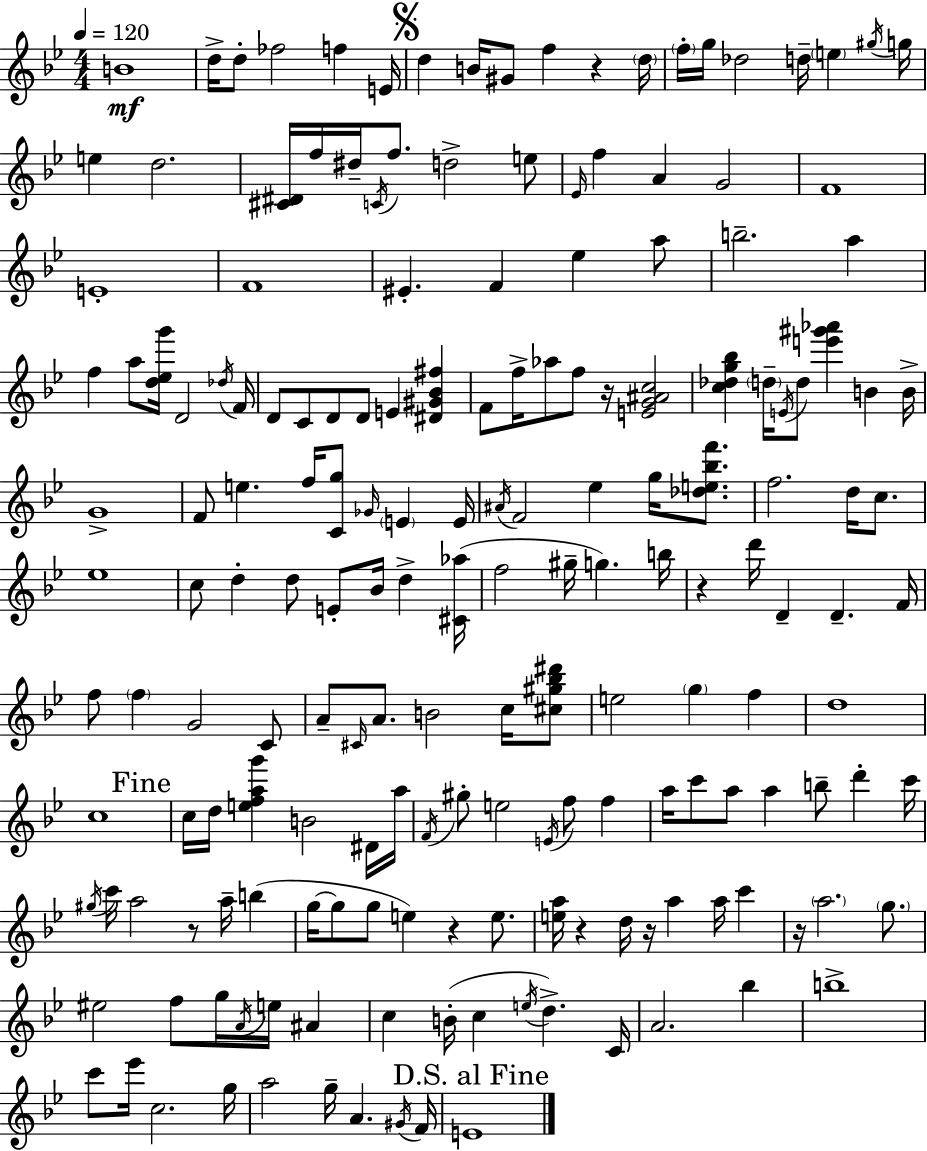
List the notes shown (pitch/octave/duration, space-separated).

B4/w D5/s D5/e Fb5/h F5/q E4/s D5/q B4/s G#4/e F5/q R/q D5/s F5/s G5/s Db5/h D5/s E5/q {G#5/s} G5/s E5/q D5/h. [C#4,D#4]/s F5/s D#5/s {C4/s} F5/e. D5/h E5/e {Eb4/s} F5/q A4/q G4/h F4/w E4/w F4/w E#4/q. F4/q Eb5/q A5/e B5/h. A5/q F5/q A5/e [D5,Eb5,G6]/s D4/h {Db5/s} F4/s D4/e C4/e D4/e D4/e E4/q [D#4,G#4,Bb4,F#5]/q F4/e F5/s Ab5/e F5/e R/s [E4,G4,A#4,C5]/h [C5,Db5,G5,Bb5]/q D5/s {E4/s} D5/e [E6,G#6,Ab6]/q B4/q B4/s G4/w F4/e E5/q. F5/s [C4,G5]/e {Gb4/s} E4/q E4/s {A#4/s} F4/h Eb5/q G5/s [Db5,E5,Bb5,F6]/e. F5/h. D5/s C5/e. Eb5/w C5/e D5/q D5/e E4/e Bb4/s D5/q [C#4,Ab5]/s F5/h G#5/s G5/q. B5/s R/q D6/s D4/q D4/q. F4/s F5/e F5/q G4/h C4/e A4/e {C#4/s} A4/e. B4/h C5/s [C#5,G#5,Bb5,D#6]/e E5/h G5/q F5/q D5/w C5/w C5/s D5/s [E5,F5,A5,G6]/q B4/h D#4/s A5/s {F4/s} G#5/e E5/h {E4/s} F5/e F5/q A5/s C6/e A5/e A5/q B5/e D6/q C6/s {G#5/s} C6/s A5/h R/e A5/s B5/q G5/s G5/e G5/e E5/q R/q E5/e. [E5,A5]/s R/q D5/s R/s A5/q A5/s C6/q R/s A5/h. G5/e. E#5/h F5/e G5/s {A4/s} E5/s A#4/q C5/q B4/s C5/q {E5/s} D5/q. C4/s A4/h. Bb5/q B5/w C6/e Eb6/s C5/h. G5/s A5/h G5/s A4/q. {G#4/s} F4/s E4/w